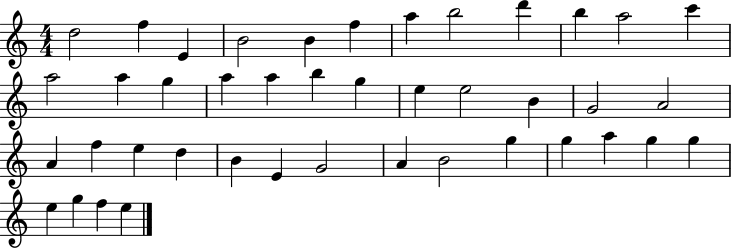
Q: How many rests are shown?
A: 0